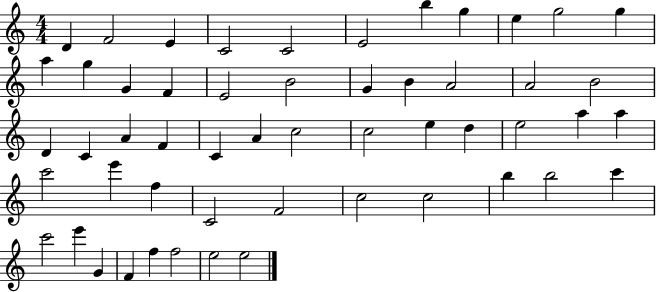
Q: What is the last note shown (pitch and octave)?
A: E5